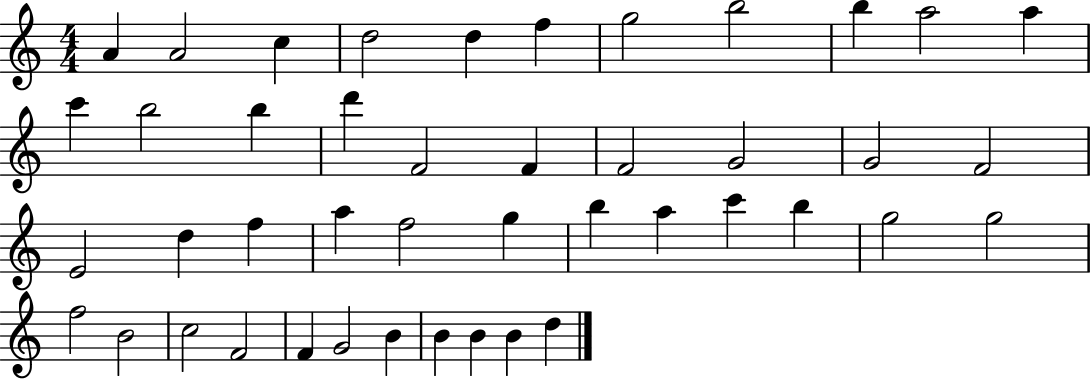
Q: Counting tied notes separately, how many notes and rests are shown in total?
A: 44